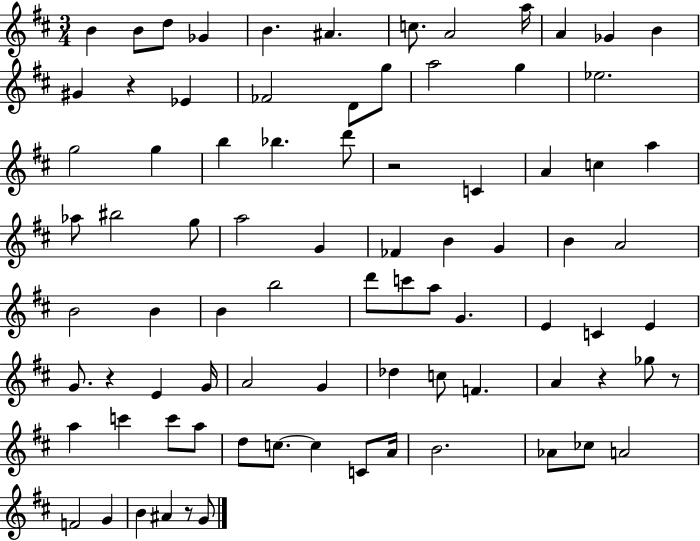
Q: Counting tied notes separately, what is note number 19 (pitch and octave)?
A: G5